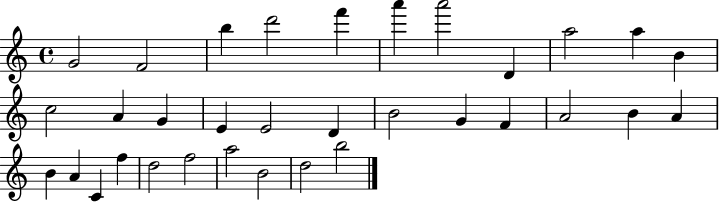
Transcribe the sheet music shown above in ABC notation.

X:1
T:
M:C
L:1/8
K:C
G4 F4 | b2 d'4 f'2 | a'2 a'4 D2 | a4 a2 B2 |
c4 A2 G2 | E2 E4 D2 | B4 G2 F2 | A4 B2 A2 |
B2 A2 C2 f2 | d4 f4 | a4 B4 | d4 b4 |]